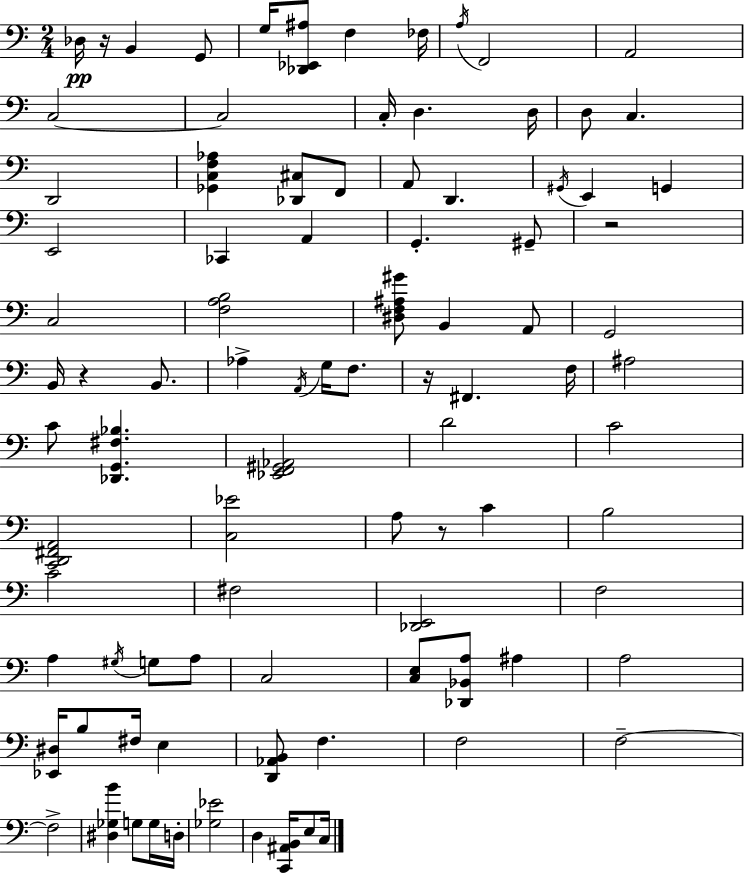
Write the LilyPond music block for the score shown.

{
  \clef bass
  \numericTimeSignature
  \time 2/4
  \key a \minor
  des16\pp r16 b,4 g,8 | g16 <des, ees, ais>8 f4 fes16 | \acciaccatura { a16 } f,2 | a,2 | \break c2~ | c2 | c16-. d4. d16 | d8 c4. | \break d,2 | <ges, c f aes>4 <des, cis>8 f,8 | a,8 d,4. | \acciaccatura { gis,16 } e,4 g,4 | \break e,2 | ces,4 a,4 | g,4.-. gis,8-- | r2 | \break c2 | <f a b>2 | <dis f ais gis'>8 b,4 a,8 | g,2 | \break b,16 r4 b,8. | aes4-> \acciaccatura { a,16 } g16 f8. | r16 fis,4. f16 | ais2 | \break c'8 <des, g, fis bes>4. | <ees, f, gis, aes,>2 | d'2 | c'2 | \break <c, d, fis, a,>2 | <c ees'>2 | a8 r8 c'4 | b2 | \break c'2 | fis2 | <des, e,>2 | f2 | \break a4 \acciaccatura { gis16 } g8 a8 | c2 | <c e>8 <des, bes, a>8 ais4 | a2 | \break <ees, dis>16 b8 fis16 e4 | <d, aes, b,>8 f4. | f2 | f2--~ | \break f2-> | <dis ges b'>4 g8 g16 d16-. | <ges ees'>2 | d4 <c, ais, b,>16 e8 c16 | \break \bar "|."
}